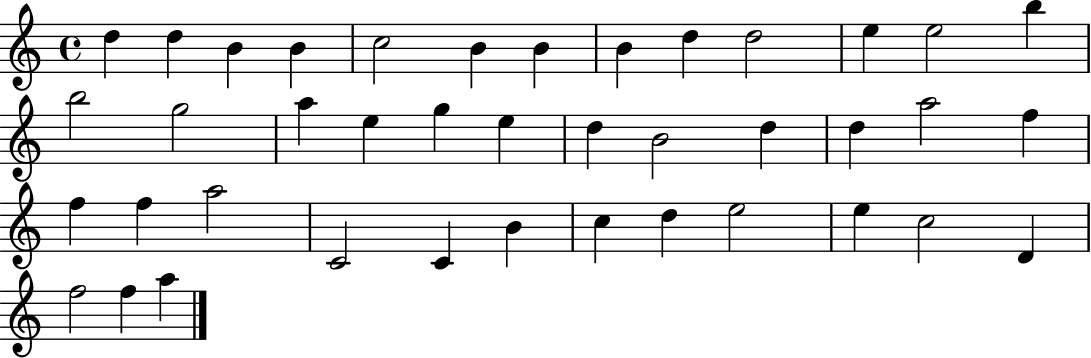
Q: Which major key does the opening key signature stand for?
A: C major